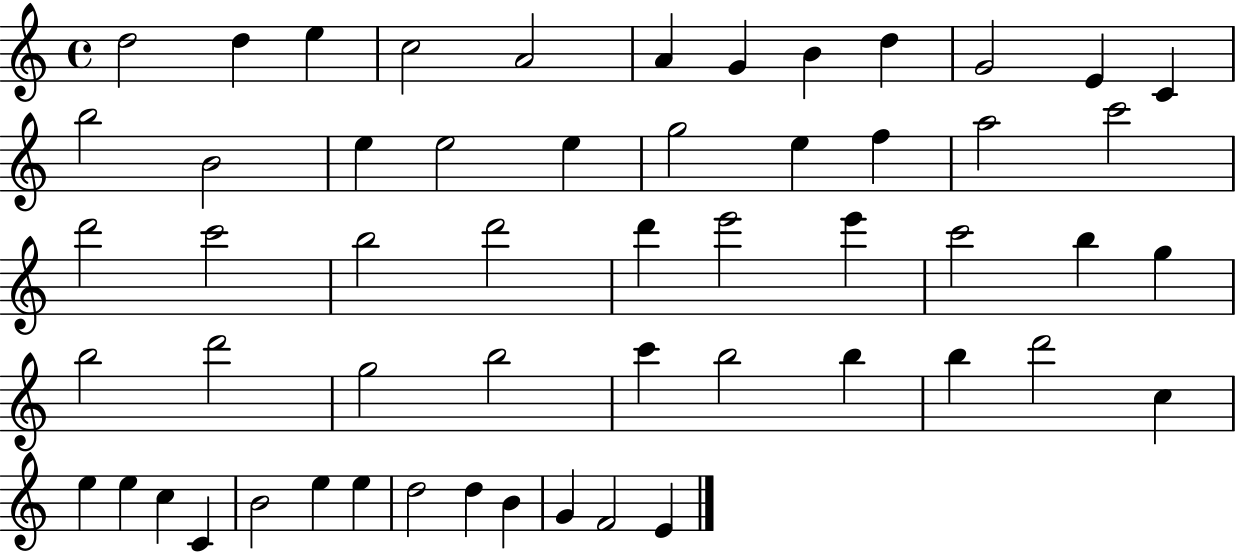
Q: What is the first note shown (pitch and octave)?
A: D5